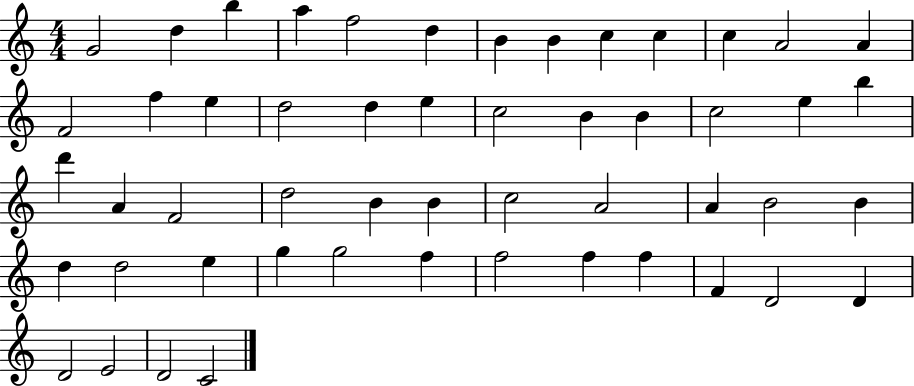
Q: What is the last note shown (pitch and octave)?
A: C4